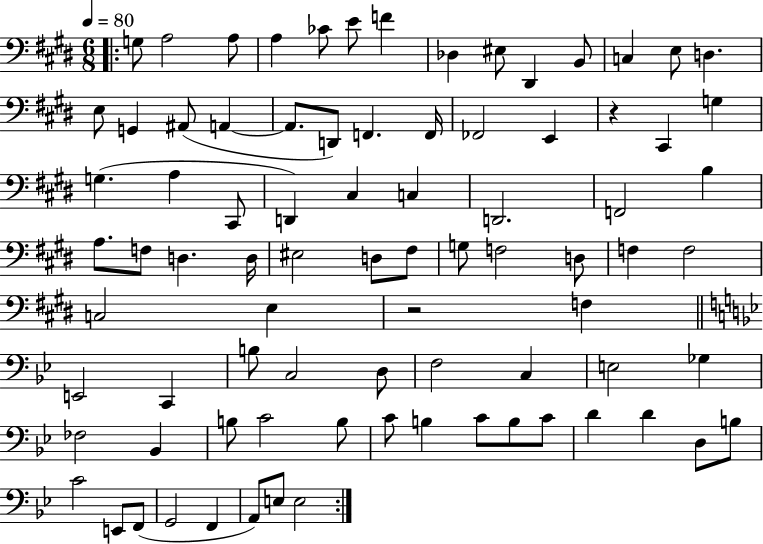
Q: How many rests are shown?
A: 2